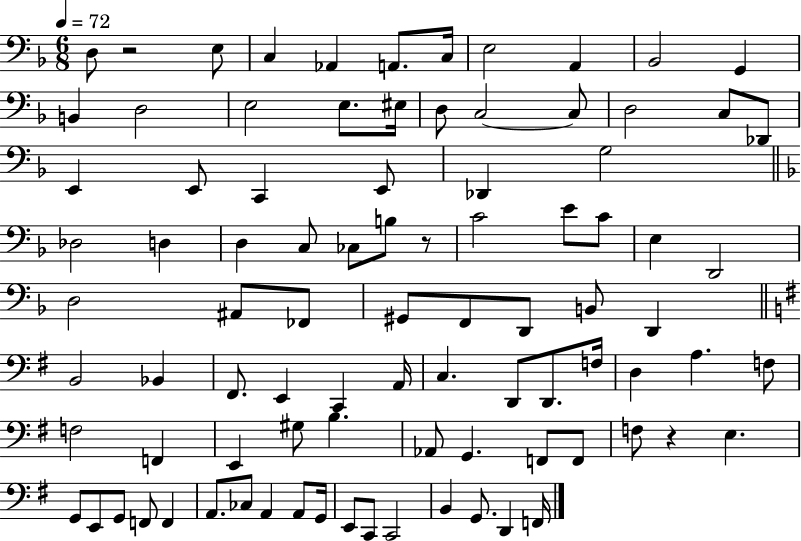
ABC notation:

X:1
T:
M:6/8
L:1/8
Q:1/4=72
K:F clef=bass
D, z4 E, | C,2 _A,,2 =A,,3/2 C,/2 | E,4 A,,2 | B,,4 G,,2 |
=B,,2 D,4 | E,4 E,3/2 ^E,/2 | D, C,4- C, | D,4 C, _D,, |
E,,2 E,, C,,2 E,, | _D,,2 G,4 ||
K:Dm clef=bass
_D,4 =D,2 | D,2 C, _C, =B, z | C4 E C | E,2 D,,4 |
D,4 ^A,, _F,, | ^G,, F,, D,, =B,, D,,2 ||
K:Em clef=bass
B,,4 _B,,2 | F,,3/2 E,,2 C,,2 A,,/2 | C,3 D,, D,,3/2 =F,/2 | D,2 A,3 =F, |
=F,4 =F,,2 | E,,2 ^G, B,3 | _A,, G,,3 =F,, =F,, | =F, z2 E,3 |
G,, E,, G,, =F,, =F,,2 | A,,3/2 _C, A,,2 A,, G,,/2 | E,, C,, C,,4 | B,,2 G,,3/2 D,,2 =F,,/2 |]